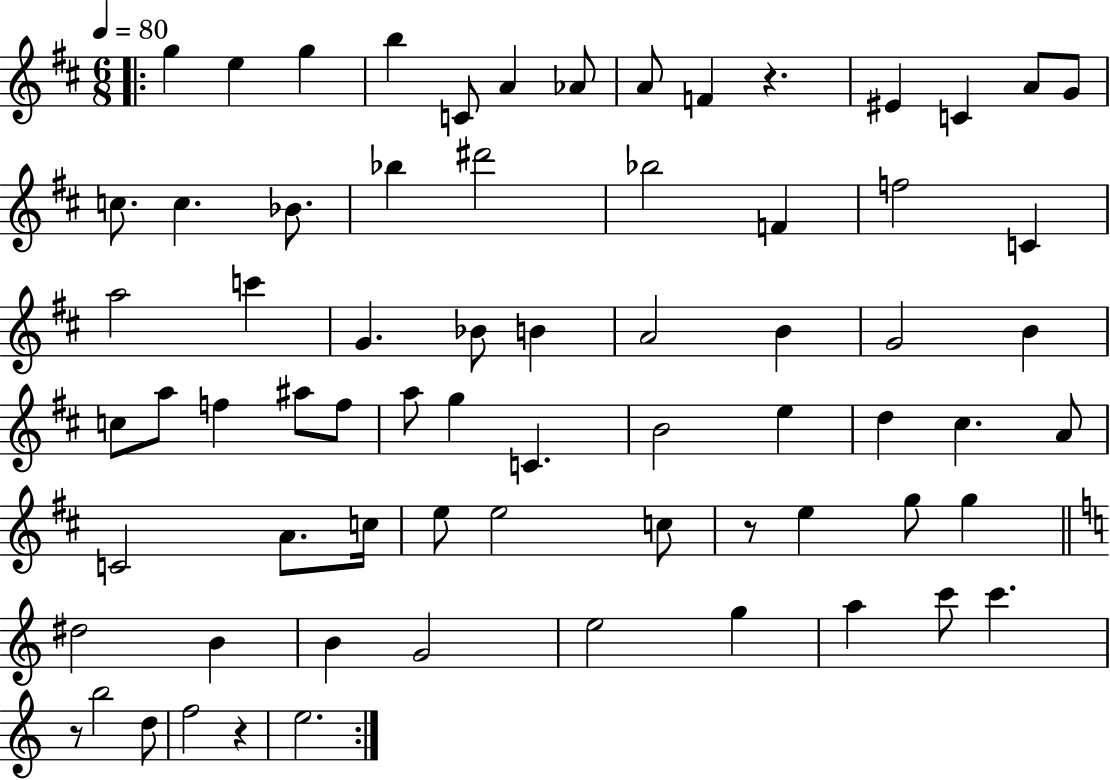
X:1
T:
M:6/8
L:1/8
Q:1/4=80
K:D
|: g2 e2 g2 | b2 =C A2 _A | A =F2 z3 | ^E2 =C2 A G |
=c3/2 =c3 _B3/2 | _b2 ^d'4 | _b4 =F2 | =f4 =C2 |
a4 =c'2 | G3 _B =B2 | A4 B2 | G4 B2 |
=c a =f2 ^a =f | a g2 =C3 | B4 e2 | d2 c3 A |
=C4 A3/2 =c/2 | e e4 =c | z e2 g g2 ||
K:Am
^d4 B2 | B2 G4 | e4 g2 | a2 c' c'3 |
z b4 d | f4 z2 | e6 :|